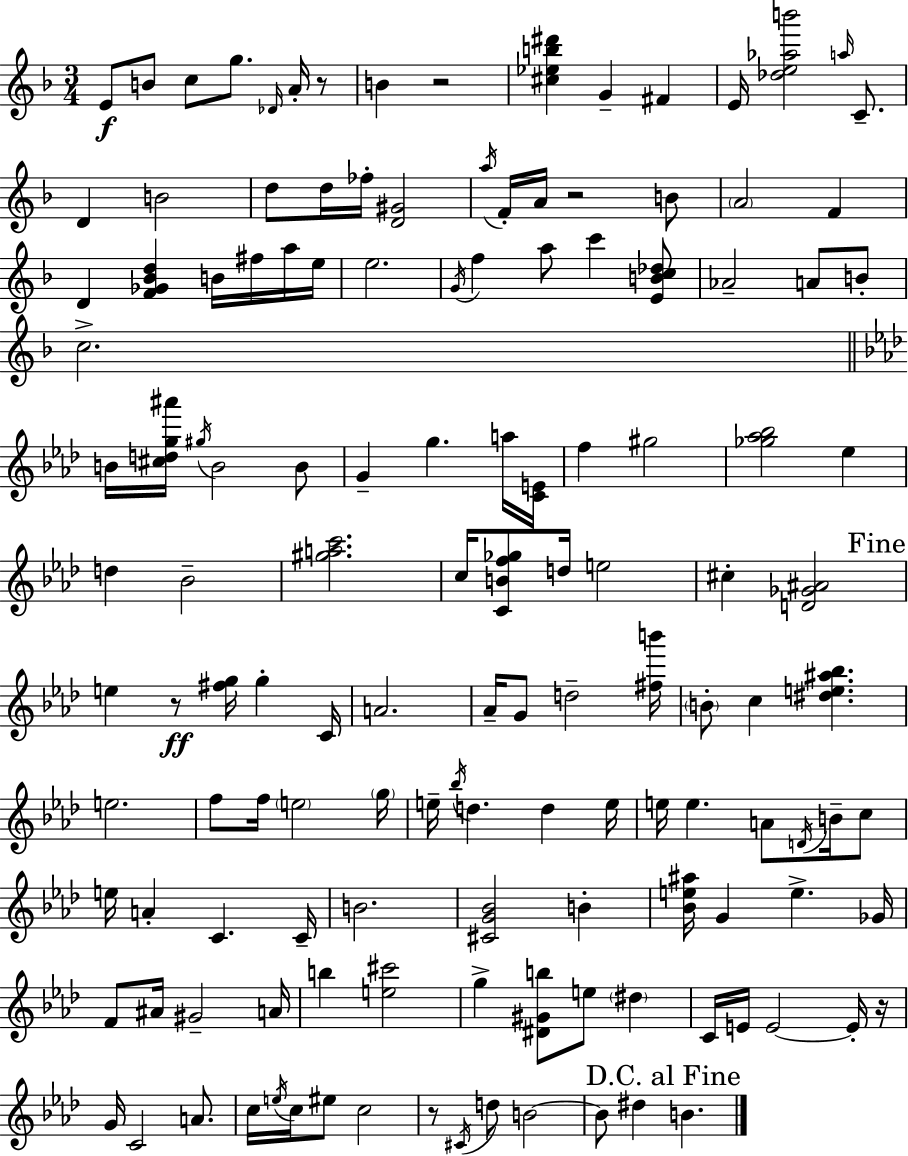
X:1
T:
M:3/4
L:1/8
K:F
!f!E =B c g3/2 {_D/2} .A/2 z | =B2 z4 | [^c_e=b^d']2 !tenuto!G2 ^F2 | E/2 [_de_a=b']4 {=a/2} !tenuto!C3/2 |
D2 =B4 | d d/2 ._f/2 [D^G]4 | {/a/2} .F/2 A/2 z4 =B | A4 F2 |
D2 [F_GBd]2 =B/2 ^f/2 a/2 e/2 | e6 | {/G/2} f2 a c'2 [E=Bc_d] | !tenuto!_A4 =A .=B |
!accent!c6 ||
K:Ab
=B/2 [^c=dg^a']/2 {/^g/2} =B4 =B | !tenuto!G2 g3 =a/2 [C=E]/2 | f2 ^g4 | [_gab]4 e2 |
=d2 !tenuto!B4 | [^g=ac']6 | c/2 [C=Bf_g] =d/2 =e4 | .^c2 [=D_G^A]4 "^Fine"|
=e2 !ff!z [^fg]/2 .g2 C/2 | =A6 | !tenuto!A/2 G !tenuto!=d4 [^f=b']/2 | .=B c2 [^d=e^a_b]3 |
=e6 | f f/2 =e4 g/2 | !tenuto!=e/2 {/b/2} =d3 =d2 =e/2 | =e/2 =e3 =A {/=D/2} !tenuto!=B/2 c |
=e/2 .=A2 C3 !tenuto!C/2 | =B6 | [^CGB]4 .=B2 | [B=e^a]/2 G2 !accent!=e3 _G/2 |
F ^A/2 !tenuto!^G4 =A/2 | =b2 [=e^c']4 | !accent!g2 [^D^G=b] =e ^d2 | C/2 =E/2 =E4- .=E/2 z/2 |
G/2 C4 =A3/2 | c/2 {/=e/2} c/2 ^e c4 | z {/^C/2} =d =B4- | =B ^d2 =B3 "^D.C. al Fine"|]